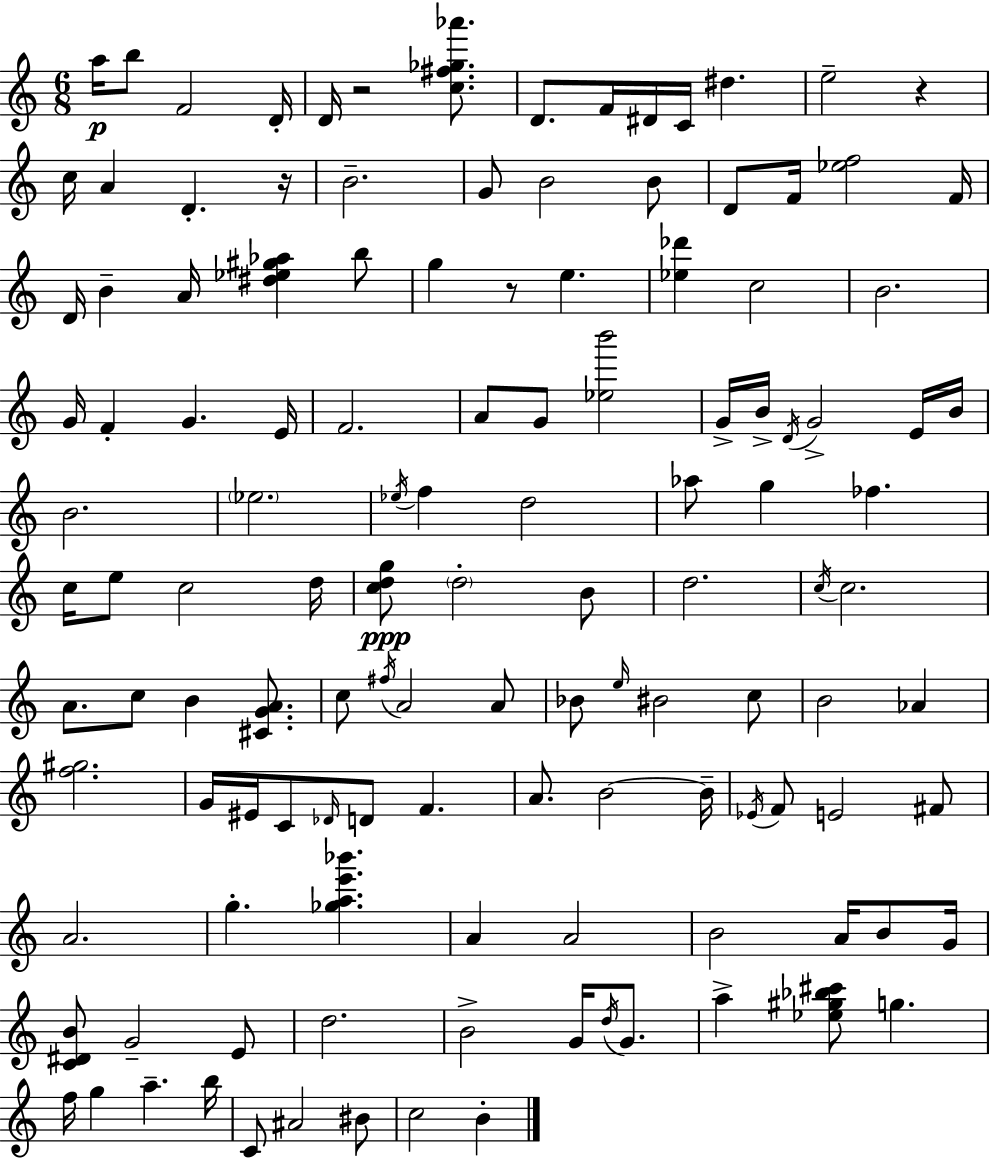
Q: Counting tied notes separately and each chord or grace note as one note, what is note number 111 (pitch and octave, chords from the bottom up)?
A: A5